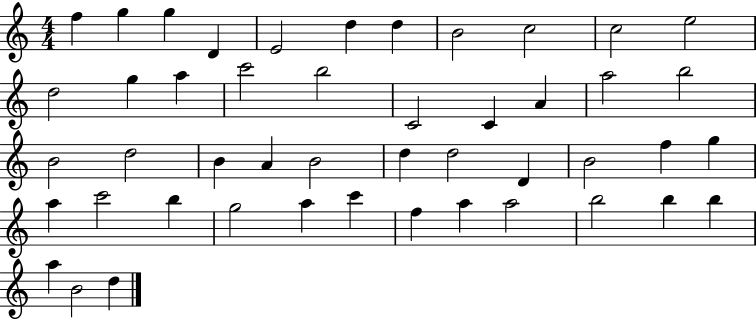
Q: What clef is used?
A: treble